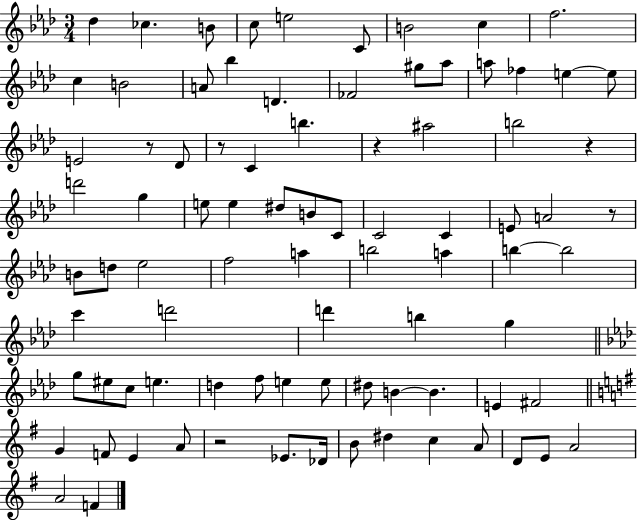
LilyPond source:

{
  \clef treble
  \numericTimeSignature
  \time 3/4
  \key aes \major
  des''4 ces''4. b'8 | c''8 e''2 c'8 | b'2 c''4 | f''2. | \break c''4 b'2 | a'8 bes''4 d'4. | fes'2 gis''8 aes''8 | a''8 fes''4 e''4~ e''8 | \break e'2 r8 des'8 | r8 c'4 b''4. | r4 ais''2 | b''2 r4 | \break d'''2 g''4 | e''8 e''4 dis''8 b'8 c'8 | c'2 c'4 | e'8 a'2 r8 | \break b'8 d''8 ees''2 | f''2 a''4 | b''2 a''4 | b''4~ b''2 | \break c'''4 d'''2 | d'''4 b''4 g''4 | \bar "||" \break \key aes \major g''8 eis''8 c''8 e''4. | d''4 f''8 e''4 e''8 | dis''8 b'4~ b'4. | e'4 fis'2 | \break \bar "||" \break \key g \major g'4 f'8 e'4 a'8 | r2 ees'8. des'16 | b'8 dis''4 c''4 a'8 | d'8 e'8 a'2 | \break a'2 f'4 | \bar "|."
}